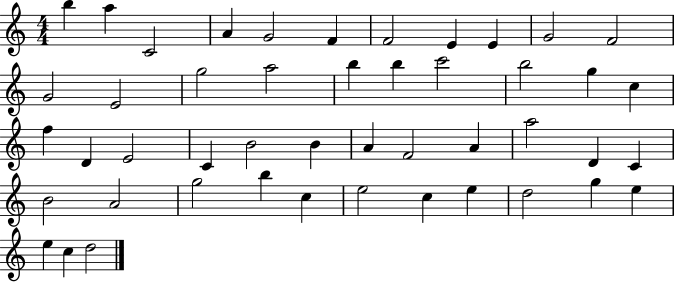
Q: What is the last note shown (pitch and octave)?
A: D5